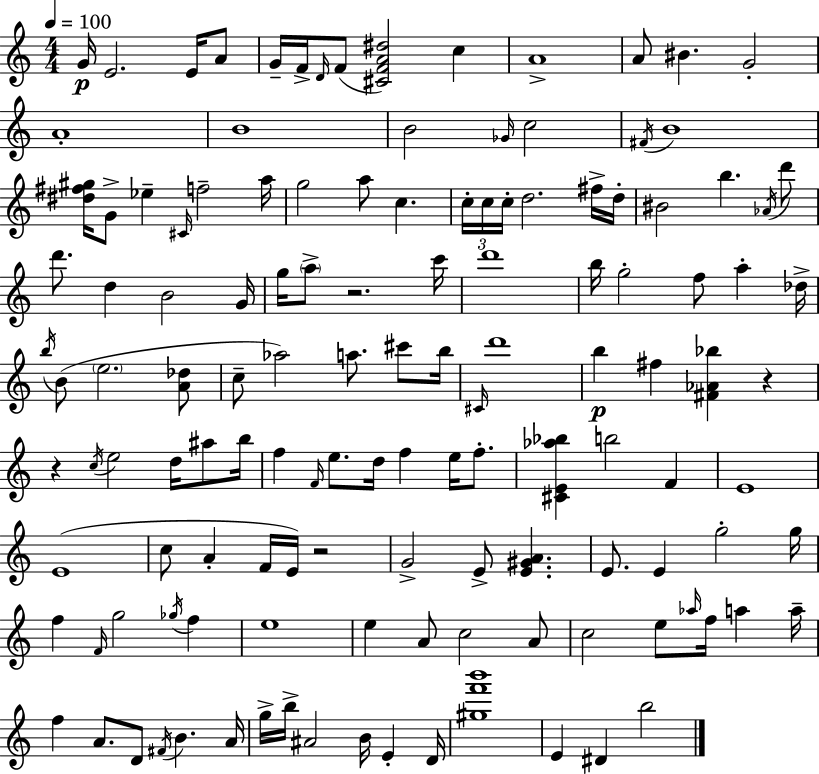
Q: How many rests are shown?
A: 4